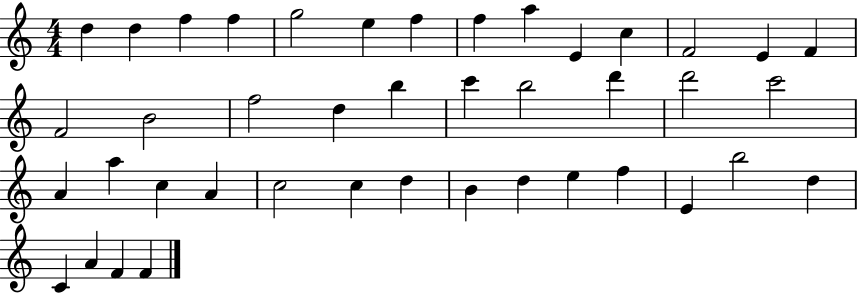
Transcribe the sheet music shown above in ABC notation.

X:1
T:
M:4/4
L:1/8
K:C
d2 d2 f2 f2 | g4 e2 f2 | f2 a2 E2 c2 | F4 E2 F2 |
F4 B4 | f4 d2 b2 | c'2 b4 d'2 | d'4 c'4 |
A2 a2 c2 A2 | c4 c2 d2 | B2 d2 e2 f2 | E2 b4 d2 |
C2 A2 F2 F2 |]